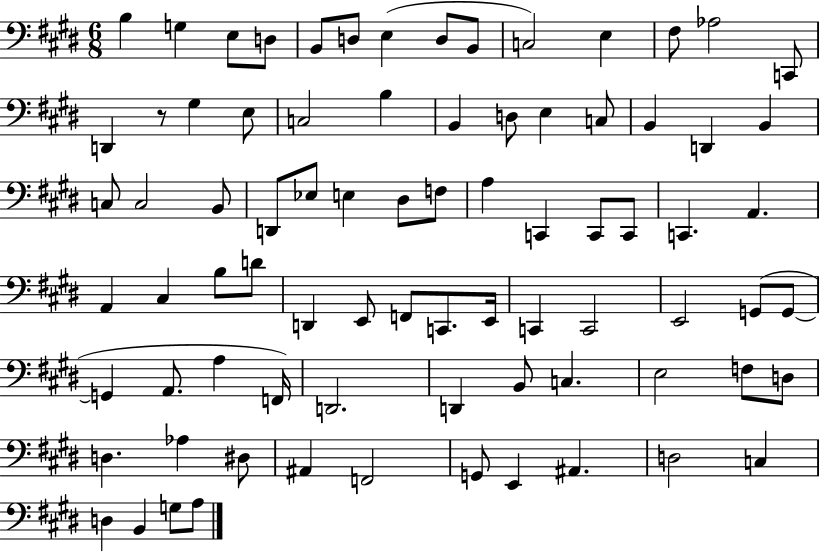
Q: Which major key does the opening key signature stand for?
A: E major